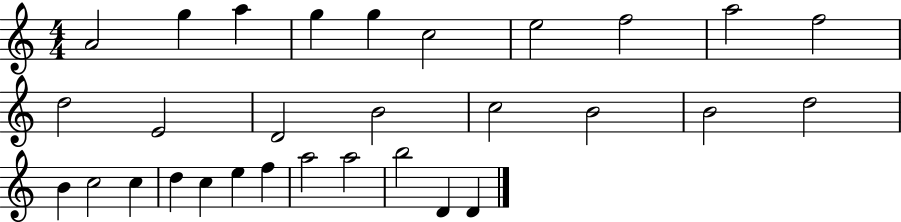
X:1
T:
M:4/4
L:1/8
K:C
A4 g2 a2 | g2 g2 c4 | e4 f4 | a4 f4 |
d4 E4 | D4 B4 | c4 B4 | B4 d4 |
B2 c4 c2 | d2 c2 e2 f2 | a4 a4 | b4 D2 D2 |]